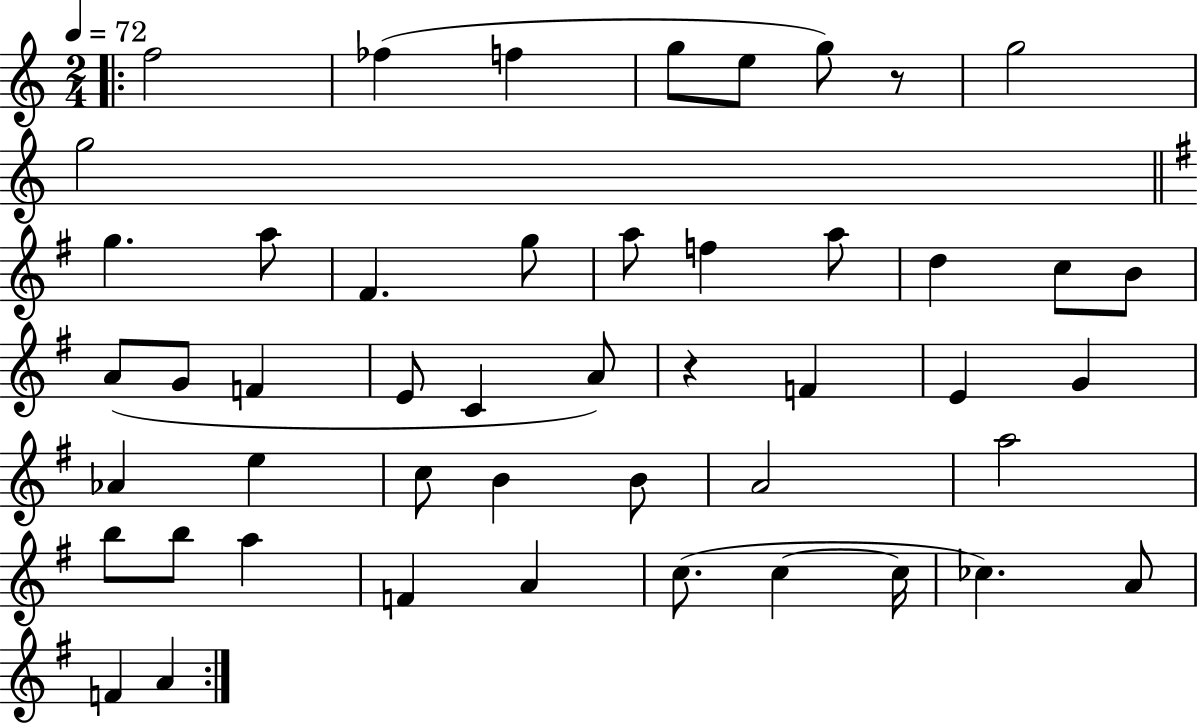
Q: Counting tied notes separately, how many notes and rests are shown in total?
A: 48